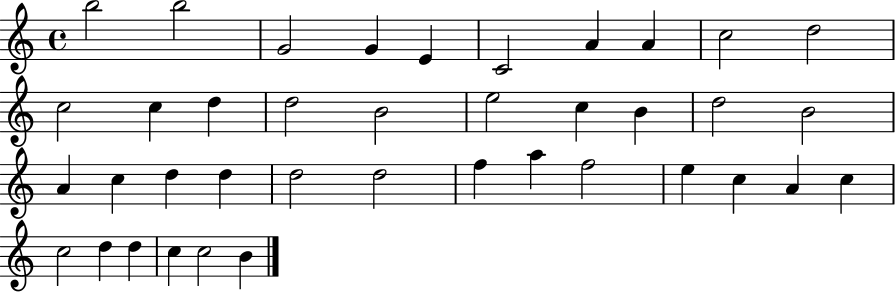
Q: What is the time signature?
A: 4/4